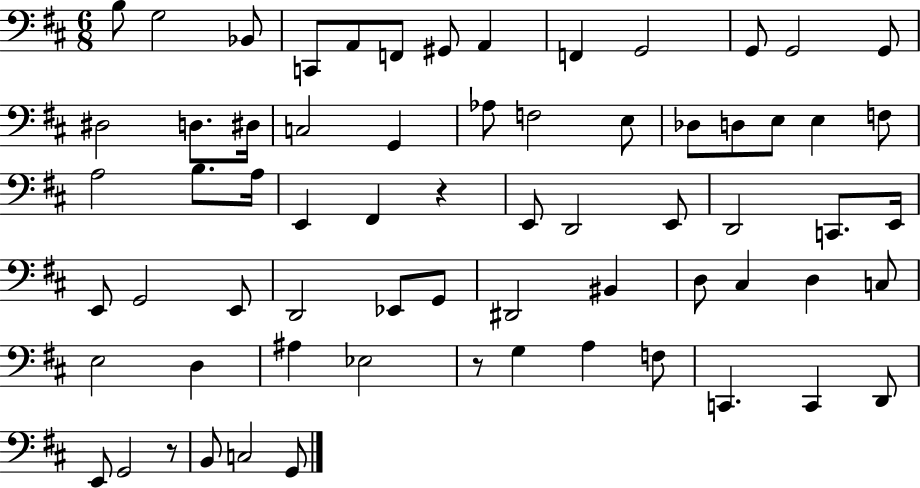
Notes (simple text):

B3/e G3/h Bb2/e C2/e A2/e F2/e G#2/e A2/q F2/q G2/h G2/e G2/h G2/e D#3/h D3/e. D#3/s C3/h G2/q Ab3/e F3/h E3/e Db3/e D3/e E3/e E3/q F3/e A3/h B3/e. A3/s E2/q F#2/q R/q E2/e D2/h E2/e D2/h C2/e. E2/s E2/e G2/h E2/e D2/h Eb2/e G2/e D#2/h B#2/q D3/e C#3/q D3/q C3/e E3/h D3/q A#3/q Eb3/h R/e G3/q A3/q F3/e C2/q. C2/q D2/e E2/e G2/h R/e B2/e C3/h G2/e